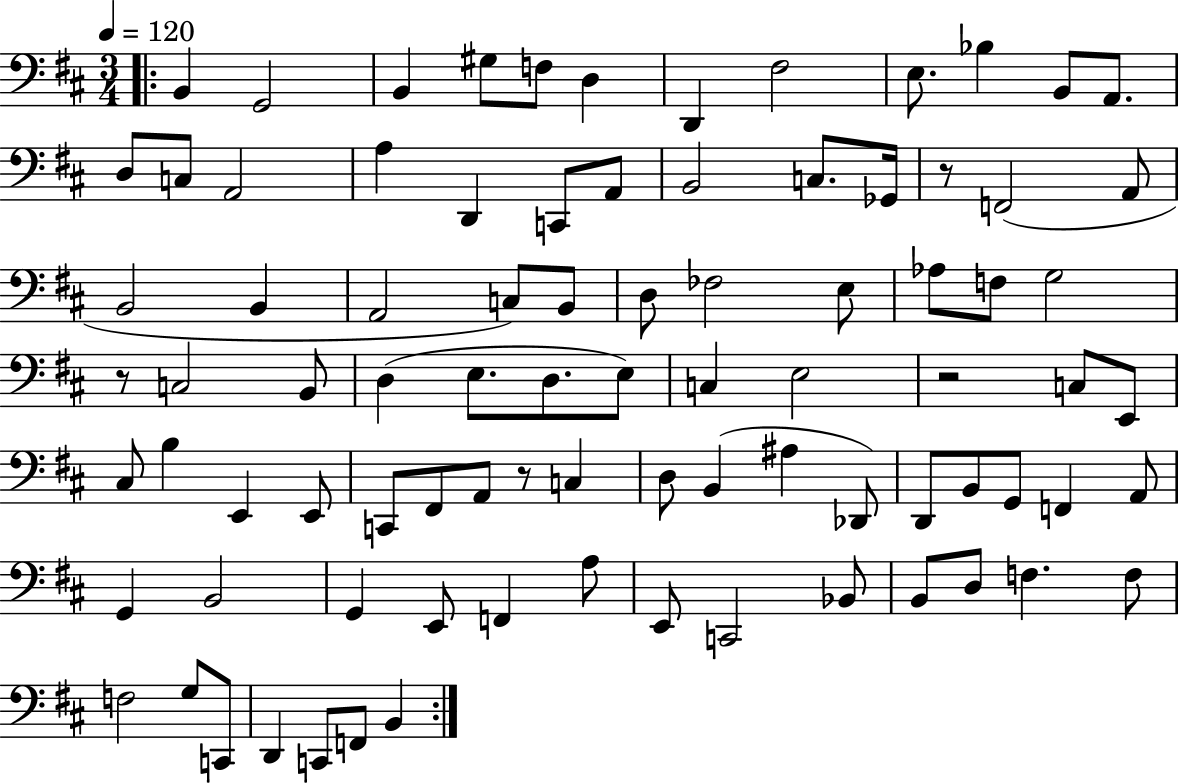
{
  \clef bass
  \numericTimeSignature
  \time 3/4
  \key d \major
  \tempo 4 = 120
  \repeat volta 2 { \bar ".|:" b,4 g,2 | b,4 gis8 f8 d4 | d,4 fis2 | e8. bes4 b,8 a,8. | \break d8 c8 a,2 | a4 d,4 c,8 a,8 | b,2 c8. ges,16 | r8 f,2( a,8 | \break b,2 b,4 | a,2 c8) b,8 | d8 fes2 e8 | aes8 f8 g2 | \break r8 c2 b,8 | d4( e8. d8. e8) | c4 e2 | r2 c8 e,8 | \break cis8 b4 e,4 e,8 | c,8 fis,8 a,8 r8 c4 | d8 b,4( ais4 des,8) | d,8 b,8 g,8 f,4 a,8 | \break g,4 b,2 | g,4 e,8 f,4 a8 | e,8 c,2 bes,8 | b,8 d8 f4. f8 | \break f2 g8 c,8 | d,4 c,8 f,8 b,4 | }
}